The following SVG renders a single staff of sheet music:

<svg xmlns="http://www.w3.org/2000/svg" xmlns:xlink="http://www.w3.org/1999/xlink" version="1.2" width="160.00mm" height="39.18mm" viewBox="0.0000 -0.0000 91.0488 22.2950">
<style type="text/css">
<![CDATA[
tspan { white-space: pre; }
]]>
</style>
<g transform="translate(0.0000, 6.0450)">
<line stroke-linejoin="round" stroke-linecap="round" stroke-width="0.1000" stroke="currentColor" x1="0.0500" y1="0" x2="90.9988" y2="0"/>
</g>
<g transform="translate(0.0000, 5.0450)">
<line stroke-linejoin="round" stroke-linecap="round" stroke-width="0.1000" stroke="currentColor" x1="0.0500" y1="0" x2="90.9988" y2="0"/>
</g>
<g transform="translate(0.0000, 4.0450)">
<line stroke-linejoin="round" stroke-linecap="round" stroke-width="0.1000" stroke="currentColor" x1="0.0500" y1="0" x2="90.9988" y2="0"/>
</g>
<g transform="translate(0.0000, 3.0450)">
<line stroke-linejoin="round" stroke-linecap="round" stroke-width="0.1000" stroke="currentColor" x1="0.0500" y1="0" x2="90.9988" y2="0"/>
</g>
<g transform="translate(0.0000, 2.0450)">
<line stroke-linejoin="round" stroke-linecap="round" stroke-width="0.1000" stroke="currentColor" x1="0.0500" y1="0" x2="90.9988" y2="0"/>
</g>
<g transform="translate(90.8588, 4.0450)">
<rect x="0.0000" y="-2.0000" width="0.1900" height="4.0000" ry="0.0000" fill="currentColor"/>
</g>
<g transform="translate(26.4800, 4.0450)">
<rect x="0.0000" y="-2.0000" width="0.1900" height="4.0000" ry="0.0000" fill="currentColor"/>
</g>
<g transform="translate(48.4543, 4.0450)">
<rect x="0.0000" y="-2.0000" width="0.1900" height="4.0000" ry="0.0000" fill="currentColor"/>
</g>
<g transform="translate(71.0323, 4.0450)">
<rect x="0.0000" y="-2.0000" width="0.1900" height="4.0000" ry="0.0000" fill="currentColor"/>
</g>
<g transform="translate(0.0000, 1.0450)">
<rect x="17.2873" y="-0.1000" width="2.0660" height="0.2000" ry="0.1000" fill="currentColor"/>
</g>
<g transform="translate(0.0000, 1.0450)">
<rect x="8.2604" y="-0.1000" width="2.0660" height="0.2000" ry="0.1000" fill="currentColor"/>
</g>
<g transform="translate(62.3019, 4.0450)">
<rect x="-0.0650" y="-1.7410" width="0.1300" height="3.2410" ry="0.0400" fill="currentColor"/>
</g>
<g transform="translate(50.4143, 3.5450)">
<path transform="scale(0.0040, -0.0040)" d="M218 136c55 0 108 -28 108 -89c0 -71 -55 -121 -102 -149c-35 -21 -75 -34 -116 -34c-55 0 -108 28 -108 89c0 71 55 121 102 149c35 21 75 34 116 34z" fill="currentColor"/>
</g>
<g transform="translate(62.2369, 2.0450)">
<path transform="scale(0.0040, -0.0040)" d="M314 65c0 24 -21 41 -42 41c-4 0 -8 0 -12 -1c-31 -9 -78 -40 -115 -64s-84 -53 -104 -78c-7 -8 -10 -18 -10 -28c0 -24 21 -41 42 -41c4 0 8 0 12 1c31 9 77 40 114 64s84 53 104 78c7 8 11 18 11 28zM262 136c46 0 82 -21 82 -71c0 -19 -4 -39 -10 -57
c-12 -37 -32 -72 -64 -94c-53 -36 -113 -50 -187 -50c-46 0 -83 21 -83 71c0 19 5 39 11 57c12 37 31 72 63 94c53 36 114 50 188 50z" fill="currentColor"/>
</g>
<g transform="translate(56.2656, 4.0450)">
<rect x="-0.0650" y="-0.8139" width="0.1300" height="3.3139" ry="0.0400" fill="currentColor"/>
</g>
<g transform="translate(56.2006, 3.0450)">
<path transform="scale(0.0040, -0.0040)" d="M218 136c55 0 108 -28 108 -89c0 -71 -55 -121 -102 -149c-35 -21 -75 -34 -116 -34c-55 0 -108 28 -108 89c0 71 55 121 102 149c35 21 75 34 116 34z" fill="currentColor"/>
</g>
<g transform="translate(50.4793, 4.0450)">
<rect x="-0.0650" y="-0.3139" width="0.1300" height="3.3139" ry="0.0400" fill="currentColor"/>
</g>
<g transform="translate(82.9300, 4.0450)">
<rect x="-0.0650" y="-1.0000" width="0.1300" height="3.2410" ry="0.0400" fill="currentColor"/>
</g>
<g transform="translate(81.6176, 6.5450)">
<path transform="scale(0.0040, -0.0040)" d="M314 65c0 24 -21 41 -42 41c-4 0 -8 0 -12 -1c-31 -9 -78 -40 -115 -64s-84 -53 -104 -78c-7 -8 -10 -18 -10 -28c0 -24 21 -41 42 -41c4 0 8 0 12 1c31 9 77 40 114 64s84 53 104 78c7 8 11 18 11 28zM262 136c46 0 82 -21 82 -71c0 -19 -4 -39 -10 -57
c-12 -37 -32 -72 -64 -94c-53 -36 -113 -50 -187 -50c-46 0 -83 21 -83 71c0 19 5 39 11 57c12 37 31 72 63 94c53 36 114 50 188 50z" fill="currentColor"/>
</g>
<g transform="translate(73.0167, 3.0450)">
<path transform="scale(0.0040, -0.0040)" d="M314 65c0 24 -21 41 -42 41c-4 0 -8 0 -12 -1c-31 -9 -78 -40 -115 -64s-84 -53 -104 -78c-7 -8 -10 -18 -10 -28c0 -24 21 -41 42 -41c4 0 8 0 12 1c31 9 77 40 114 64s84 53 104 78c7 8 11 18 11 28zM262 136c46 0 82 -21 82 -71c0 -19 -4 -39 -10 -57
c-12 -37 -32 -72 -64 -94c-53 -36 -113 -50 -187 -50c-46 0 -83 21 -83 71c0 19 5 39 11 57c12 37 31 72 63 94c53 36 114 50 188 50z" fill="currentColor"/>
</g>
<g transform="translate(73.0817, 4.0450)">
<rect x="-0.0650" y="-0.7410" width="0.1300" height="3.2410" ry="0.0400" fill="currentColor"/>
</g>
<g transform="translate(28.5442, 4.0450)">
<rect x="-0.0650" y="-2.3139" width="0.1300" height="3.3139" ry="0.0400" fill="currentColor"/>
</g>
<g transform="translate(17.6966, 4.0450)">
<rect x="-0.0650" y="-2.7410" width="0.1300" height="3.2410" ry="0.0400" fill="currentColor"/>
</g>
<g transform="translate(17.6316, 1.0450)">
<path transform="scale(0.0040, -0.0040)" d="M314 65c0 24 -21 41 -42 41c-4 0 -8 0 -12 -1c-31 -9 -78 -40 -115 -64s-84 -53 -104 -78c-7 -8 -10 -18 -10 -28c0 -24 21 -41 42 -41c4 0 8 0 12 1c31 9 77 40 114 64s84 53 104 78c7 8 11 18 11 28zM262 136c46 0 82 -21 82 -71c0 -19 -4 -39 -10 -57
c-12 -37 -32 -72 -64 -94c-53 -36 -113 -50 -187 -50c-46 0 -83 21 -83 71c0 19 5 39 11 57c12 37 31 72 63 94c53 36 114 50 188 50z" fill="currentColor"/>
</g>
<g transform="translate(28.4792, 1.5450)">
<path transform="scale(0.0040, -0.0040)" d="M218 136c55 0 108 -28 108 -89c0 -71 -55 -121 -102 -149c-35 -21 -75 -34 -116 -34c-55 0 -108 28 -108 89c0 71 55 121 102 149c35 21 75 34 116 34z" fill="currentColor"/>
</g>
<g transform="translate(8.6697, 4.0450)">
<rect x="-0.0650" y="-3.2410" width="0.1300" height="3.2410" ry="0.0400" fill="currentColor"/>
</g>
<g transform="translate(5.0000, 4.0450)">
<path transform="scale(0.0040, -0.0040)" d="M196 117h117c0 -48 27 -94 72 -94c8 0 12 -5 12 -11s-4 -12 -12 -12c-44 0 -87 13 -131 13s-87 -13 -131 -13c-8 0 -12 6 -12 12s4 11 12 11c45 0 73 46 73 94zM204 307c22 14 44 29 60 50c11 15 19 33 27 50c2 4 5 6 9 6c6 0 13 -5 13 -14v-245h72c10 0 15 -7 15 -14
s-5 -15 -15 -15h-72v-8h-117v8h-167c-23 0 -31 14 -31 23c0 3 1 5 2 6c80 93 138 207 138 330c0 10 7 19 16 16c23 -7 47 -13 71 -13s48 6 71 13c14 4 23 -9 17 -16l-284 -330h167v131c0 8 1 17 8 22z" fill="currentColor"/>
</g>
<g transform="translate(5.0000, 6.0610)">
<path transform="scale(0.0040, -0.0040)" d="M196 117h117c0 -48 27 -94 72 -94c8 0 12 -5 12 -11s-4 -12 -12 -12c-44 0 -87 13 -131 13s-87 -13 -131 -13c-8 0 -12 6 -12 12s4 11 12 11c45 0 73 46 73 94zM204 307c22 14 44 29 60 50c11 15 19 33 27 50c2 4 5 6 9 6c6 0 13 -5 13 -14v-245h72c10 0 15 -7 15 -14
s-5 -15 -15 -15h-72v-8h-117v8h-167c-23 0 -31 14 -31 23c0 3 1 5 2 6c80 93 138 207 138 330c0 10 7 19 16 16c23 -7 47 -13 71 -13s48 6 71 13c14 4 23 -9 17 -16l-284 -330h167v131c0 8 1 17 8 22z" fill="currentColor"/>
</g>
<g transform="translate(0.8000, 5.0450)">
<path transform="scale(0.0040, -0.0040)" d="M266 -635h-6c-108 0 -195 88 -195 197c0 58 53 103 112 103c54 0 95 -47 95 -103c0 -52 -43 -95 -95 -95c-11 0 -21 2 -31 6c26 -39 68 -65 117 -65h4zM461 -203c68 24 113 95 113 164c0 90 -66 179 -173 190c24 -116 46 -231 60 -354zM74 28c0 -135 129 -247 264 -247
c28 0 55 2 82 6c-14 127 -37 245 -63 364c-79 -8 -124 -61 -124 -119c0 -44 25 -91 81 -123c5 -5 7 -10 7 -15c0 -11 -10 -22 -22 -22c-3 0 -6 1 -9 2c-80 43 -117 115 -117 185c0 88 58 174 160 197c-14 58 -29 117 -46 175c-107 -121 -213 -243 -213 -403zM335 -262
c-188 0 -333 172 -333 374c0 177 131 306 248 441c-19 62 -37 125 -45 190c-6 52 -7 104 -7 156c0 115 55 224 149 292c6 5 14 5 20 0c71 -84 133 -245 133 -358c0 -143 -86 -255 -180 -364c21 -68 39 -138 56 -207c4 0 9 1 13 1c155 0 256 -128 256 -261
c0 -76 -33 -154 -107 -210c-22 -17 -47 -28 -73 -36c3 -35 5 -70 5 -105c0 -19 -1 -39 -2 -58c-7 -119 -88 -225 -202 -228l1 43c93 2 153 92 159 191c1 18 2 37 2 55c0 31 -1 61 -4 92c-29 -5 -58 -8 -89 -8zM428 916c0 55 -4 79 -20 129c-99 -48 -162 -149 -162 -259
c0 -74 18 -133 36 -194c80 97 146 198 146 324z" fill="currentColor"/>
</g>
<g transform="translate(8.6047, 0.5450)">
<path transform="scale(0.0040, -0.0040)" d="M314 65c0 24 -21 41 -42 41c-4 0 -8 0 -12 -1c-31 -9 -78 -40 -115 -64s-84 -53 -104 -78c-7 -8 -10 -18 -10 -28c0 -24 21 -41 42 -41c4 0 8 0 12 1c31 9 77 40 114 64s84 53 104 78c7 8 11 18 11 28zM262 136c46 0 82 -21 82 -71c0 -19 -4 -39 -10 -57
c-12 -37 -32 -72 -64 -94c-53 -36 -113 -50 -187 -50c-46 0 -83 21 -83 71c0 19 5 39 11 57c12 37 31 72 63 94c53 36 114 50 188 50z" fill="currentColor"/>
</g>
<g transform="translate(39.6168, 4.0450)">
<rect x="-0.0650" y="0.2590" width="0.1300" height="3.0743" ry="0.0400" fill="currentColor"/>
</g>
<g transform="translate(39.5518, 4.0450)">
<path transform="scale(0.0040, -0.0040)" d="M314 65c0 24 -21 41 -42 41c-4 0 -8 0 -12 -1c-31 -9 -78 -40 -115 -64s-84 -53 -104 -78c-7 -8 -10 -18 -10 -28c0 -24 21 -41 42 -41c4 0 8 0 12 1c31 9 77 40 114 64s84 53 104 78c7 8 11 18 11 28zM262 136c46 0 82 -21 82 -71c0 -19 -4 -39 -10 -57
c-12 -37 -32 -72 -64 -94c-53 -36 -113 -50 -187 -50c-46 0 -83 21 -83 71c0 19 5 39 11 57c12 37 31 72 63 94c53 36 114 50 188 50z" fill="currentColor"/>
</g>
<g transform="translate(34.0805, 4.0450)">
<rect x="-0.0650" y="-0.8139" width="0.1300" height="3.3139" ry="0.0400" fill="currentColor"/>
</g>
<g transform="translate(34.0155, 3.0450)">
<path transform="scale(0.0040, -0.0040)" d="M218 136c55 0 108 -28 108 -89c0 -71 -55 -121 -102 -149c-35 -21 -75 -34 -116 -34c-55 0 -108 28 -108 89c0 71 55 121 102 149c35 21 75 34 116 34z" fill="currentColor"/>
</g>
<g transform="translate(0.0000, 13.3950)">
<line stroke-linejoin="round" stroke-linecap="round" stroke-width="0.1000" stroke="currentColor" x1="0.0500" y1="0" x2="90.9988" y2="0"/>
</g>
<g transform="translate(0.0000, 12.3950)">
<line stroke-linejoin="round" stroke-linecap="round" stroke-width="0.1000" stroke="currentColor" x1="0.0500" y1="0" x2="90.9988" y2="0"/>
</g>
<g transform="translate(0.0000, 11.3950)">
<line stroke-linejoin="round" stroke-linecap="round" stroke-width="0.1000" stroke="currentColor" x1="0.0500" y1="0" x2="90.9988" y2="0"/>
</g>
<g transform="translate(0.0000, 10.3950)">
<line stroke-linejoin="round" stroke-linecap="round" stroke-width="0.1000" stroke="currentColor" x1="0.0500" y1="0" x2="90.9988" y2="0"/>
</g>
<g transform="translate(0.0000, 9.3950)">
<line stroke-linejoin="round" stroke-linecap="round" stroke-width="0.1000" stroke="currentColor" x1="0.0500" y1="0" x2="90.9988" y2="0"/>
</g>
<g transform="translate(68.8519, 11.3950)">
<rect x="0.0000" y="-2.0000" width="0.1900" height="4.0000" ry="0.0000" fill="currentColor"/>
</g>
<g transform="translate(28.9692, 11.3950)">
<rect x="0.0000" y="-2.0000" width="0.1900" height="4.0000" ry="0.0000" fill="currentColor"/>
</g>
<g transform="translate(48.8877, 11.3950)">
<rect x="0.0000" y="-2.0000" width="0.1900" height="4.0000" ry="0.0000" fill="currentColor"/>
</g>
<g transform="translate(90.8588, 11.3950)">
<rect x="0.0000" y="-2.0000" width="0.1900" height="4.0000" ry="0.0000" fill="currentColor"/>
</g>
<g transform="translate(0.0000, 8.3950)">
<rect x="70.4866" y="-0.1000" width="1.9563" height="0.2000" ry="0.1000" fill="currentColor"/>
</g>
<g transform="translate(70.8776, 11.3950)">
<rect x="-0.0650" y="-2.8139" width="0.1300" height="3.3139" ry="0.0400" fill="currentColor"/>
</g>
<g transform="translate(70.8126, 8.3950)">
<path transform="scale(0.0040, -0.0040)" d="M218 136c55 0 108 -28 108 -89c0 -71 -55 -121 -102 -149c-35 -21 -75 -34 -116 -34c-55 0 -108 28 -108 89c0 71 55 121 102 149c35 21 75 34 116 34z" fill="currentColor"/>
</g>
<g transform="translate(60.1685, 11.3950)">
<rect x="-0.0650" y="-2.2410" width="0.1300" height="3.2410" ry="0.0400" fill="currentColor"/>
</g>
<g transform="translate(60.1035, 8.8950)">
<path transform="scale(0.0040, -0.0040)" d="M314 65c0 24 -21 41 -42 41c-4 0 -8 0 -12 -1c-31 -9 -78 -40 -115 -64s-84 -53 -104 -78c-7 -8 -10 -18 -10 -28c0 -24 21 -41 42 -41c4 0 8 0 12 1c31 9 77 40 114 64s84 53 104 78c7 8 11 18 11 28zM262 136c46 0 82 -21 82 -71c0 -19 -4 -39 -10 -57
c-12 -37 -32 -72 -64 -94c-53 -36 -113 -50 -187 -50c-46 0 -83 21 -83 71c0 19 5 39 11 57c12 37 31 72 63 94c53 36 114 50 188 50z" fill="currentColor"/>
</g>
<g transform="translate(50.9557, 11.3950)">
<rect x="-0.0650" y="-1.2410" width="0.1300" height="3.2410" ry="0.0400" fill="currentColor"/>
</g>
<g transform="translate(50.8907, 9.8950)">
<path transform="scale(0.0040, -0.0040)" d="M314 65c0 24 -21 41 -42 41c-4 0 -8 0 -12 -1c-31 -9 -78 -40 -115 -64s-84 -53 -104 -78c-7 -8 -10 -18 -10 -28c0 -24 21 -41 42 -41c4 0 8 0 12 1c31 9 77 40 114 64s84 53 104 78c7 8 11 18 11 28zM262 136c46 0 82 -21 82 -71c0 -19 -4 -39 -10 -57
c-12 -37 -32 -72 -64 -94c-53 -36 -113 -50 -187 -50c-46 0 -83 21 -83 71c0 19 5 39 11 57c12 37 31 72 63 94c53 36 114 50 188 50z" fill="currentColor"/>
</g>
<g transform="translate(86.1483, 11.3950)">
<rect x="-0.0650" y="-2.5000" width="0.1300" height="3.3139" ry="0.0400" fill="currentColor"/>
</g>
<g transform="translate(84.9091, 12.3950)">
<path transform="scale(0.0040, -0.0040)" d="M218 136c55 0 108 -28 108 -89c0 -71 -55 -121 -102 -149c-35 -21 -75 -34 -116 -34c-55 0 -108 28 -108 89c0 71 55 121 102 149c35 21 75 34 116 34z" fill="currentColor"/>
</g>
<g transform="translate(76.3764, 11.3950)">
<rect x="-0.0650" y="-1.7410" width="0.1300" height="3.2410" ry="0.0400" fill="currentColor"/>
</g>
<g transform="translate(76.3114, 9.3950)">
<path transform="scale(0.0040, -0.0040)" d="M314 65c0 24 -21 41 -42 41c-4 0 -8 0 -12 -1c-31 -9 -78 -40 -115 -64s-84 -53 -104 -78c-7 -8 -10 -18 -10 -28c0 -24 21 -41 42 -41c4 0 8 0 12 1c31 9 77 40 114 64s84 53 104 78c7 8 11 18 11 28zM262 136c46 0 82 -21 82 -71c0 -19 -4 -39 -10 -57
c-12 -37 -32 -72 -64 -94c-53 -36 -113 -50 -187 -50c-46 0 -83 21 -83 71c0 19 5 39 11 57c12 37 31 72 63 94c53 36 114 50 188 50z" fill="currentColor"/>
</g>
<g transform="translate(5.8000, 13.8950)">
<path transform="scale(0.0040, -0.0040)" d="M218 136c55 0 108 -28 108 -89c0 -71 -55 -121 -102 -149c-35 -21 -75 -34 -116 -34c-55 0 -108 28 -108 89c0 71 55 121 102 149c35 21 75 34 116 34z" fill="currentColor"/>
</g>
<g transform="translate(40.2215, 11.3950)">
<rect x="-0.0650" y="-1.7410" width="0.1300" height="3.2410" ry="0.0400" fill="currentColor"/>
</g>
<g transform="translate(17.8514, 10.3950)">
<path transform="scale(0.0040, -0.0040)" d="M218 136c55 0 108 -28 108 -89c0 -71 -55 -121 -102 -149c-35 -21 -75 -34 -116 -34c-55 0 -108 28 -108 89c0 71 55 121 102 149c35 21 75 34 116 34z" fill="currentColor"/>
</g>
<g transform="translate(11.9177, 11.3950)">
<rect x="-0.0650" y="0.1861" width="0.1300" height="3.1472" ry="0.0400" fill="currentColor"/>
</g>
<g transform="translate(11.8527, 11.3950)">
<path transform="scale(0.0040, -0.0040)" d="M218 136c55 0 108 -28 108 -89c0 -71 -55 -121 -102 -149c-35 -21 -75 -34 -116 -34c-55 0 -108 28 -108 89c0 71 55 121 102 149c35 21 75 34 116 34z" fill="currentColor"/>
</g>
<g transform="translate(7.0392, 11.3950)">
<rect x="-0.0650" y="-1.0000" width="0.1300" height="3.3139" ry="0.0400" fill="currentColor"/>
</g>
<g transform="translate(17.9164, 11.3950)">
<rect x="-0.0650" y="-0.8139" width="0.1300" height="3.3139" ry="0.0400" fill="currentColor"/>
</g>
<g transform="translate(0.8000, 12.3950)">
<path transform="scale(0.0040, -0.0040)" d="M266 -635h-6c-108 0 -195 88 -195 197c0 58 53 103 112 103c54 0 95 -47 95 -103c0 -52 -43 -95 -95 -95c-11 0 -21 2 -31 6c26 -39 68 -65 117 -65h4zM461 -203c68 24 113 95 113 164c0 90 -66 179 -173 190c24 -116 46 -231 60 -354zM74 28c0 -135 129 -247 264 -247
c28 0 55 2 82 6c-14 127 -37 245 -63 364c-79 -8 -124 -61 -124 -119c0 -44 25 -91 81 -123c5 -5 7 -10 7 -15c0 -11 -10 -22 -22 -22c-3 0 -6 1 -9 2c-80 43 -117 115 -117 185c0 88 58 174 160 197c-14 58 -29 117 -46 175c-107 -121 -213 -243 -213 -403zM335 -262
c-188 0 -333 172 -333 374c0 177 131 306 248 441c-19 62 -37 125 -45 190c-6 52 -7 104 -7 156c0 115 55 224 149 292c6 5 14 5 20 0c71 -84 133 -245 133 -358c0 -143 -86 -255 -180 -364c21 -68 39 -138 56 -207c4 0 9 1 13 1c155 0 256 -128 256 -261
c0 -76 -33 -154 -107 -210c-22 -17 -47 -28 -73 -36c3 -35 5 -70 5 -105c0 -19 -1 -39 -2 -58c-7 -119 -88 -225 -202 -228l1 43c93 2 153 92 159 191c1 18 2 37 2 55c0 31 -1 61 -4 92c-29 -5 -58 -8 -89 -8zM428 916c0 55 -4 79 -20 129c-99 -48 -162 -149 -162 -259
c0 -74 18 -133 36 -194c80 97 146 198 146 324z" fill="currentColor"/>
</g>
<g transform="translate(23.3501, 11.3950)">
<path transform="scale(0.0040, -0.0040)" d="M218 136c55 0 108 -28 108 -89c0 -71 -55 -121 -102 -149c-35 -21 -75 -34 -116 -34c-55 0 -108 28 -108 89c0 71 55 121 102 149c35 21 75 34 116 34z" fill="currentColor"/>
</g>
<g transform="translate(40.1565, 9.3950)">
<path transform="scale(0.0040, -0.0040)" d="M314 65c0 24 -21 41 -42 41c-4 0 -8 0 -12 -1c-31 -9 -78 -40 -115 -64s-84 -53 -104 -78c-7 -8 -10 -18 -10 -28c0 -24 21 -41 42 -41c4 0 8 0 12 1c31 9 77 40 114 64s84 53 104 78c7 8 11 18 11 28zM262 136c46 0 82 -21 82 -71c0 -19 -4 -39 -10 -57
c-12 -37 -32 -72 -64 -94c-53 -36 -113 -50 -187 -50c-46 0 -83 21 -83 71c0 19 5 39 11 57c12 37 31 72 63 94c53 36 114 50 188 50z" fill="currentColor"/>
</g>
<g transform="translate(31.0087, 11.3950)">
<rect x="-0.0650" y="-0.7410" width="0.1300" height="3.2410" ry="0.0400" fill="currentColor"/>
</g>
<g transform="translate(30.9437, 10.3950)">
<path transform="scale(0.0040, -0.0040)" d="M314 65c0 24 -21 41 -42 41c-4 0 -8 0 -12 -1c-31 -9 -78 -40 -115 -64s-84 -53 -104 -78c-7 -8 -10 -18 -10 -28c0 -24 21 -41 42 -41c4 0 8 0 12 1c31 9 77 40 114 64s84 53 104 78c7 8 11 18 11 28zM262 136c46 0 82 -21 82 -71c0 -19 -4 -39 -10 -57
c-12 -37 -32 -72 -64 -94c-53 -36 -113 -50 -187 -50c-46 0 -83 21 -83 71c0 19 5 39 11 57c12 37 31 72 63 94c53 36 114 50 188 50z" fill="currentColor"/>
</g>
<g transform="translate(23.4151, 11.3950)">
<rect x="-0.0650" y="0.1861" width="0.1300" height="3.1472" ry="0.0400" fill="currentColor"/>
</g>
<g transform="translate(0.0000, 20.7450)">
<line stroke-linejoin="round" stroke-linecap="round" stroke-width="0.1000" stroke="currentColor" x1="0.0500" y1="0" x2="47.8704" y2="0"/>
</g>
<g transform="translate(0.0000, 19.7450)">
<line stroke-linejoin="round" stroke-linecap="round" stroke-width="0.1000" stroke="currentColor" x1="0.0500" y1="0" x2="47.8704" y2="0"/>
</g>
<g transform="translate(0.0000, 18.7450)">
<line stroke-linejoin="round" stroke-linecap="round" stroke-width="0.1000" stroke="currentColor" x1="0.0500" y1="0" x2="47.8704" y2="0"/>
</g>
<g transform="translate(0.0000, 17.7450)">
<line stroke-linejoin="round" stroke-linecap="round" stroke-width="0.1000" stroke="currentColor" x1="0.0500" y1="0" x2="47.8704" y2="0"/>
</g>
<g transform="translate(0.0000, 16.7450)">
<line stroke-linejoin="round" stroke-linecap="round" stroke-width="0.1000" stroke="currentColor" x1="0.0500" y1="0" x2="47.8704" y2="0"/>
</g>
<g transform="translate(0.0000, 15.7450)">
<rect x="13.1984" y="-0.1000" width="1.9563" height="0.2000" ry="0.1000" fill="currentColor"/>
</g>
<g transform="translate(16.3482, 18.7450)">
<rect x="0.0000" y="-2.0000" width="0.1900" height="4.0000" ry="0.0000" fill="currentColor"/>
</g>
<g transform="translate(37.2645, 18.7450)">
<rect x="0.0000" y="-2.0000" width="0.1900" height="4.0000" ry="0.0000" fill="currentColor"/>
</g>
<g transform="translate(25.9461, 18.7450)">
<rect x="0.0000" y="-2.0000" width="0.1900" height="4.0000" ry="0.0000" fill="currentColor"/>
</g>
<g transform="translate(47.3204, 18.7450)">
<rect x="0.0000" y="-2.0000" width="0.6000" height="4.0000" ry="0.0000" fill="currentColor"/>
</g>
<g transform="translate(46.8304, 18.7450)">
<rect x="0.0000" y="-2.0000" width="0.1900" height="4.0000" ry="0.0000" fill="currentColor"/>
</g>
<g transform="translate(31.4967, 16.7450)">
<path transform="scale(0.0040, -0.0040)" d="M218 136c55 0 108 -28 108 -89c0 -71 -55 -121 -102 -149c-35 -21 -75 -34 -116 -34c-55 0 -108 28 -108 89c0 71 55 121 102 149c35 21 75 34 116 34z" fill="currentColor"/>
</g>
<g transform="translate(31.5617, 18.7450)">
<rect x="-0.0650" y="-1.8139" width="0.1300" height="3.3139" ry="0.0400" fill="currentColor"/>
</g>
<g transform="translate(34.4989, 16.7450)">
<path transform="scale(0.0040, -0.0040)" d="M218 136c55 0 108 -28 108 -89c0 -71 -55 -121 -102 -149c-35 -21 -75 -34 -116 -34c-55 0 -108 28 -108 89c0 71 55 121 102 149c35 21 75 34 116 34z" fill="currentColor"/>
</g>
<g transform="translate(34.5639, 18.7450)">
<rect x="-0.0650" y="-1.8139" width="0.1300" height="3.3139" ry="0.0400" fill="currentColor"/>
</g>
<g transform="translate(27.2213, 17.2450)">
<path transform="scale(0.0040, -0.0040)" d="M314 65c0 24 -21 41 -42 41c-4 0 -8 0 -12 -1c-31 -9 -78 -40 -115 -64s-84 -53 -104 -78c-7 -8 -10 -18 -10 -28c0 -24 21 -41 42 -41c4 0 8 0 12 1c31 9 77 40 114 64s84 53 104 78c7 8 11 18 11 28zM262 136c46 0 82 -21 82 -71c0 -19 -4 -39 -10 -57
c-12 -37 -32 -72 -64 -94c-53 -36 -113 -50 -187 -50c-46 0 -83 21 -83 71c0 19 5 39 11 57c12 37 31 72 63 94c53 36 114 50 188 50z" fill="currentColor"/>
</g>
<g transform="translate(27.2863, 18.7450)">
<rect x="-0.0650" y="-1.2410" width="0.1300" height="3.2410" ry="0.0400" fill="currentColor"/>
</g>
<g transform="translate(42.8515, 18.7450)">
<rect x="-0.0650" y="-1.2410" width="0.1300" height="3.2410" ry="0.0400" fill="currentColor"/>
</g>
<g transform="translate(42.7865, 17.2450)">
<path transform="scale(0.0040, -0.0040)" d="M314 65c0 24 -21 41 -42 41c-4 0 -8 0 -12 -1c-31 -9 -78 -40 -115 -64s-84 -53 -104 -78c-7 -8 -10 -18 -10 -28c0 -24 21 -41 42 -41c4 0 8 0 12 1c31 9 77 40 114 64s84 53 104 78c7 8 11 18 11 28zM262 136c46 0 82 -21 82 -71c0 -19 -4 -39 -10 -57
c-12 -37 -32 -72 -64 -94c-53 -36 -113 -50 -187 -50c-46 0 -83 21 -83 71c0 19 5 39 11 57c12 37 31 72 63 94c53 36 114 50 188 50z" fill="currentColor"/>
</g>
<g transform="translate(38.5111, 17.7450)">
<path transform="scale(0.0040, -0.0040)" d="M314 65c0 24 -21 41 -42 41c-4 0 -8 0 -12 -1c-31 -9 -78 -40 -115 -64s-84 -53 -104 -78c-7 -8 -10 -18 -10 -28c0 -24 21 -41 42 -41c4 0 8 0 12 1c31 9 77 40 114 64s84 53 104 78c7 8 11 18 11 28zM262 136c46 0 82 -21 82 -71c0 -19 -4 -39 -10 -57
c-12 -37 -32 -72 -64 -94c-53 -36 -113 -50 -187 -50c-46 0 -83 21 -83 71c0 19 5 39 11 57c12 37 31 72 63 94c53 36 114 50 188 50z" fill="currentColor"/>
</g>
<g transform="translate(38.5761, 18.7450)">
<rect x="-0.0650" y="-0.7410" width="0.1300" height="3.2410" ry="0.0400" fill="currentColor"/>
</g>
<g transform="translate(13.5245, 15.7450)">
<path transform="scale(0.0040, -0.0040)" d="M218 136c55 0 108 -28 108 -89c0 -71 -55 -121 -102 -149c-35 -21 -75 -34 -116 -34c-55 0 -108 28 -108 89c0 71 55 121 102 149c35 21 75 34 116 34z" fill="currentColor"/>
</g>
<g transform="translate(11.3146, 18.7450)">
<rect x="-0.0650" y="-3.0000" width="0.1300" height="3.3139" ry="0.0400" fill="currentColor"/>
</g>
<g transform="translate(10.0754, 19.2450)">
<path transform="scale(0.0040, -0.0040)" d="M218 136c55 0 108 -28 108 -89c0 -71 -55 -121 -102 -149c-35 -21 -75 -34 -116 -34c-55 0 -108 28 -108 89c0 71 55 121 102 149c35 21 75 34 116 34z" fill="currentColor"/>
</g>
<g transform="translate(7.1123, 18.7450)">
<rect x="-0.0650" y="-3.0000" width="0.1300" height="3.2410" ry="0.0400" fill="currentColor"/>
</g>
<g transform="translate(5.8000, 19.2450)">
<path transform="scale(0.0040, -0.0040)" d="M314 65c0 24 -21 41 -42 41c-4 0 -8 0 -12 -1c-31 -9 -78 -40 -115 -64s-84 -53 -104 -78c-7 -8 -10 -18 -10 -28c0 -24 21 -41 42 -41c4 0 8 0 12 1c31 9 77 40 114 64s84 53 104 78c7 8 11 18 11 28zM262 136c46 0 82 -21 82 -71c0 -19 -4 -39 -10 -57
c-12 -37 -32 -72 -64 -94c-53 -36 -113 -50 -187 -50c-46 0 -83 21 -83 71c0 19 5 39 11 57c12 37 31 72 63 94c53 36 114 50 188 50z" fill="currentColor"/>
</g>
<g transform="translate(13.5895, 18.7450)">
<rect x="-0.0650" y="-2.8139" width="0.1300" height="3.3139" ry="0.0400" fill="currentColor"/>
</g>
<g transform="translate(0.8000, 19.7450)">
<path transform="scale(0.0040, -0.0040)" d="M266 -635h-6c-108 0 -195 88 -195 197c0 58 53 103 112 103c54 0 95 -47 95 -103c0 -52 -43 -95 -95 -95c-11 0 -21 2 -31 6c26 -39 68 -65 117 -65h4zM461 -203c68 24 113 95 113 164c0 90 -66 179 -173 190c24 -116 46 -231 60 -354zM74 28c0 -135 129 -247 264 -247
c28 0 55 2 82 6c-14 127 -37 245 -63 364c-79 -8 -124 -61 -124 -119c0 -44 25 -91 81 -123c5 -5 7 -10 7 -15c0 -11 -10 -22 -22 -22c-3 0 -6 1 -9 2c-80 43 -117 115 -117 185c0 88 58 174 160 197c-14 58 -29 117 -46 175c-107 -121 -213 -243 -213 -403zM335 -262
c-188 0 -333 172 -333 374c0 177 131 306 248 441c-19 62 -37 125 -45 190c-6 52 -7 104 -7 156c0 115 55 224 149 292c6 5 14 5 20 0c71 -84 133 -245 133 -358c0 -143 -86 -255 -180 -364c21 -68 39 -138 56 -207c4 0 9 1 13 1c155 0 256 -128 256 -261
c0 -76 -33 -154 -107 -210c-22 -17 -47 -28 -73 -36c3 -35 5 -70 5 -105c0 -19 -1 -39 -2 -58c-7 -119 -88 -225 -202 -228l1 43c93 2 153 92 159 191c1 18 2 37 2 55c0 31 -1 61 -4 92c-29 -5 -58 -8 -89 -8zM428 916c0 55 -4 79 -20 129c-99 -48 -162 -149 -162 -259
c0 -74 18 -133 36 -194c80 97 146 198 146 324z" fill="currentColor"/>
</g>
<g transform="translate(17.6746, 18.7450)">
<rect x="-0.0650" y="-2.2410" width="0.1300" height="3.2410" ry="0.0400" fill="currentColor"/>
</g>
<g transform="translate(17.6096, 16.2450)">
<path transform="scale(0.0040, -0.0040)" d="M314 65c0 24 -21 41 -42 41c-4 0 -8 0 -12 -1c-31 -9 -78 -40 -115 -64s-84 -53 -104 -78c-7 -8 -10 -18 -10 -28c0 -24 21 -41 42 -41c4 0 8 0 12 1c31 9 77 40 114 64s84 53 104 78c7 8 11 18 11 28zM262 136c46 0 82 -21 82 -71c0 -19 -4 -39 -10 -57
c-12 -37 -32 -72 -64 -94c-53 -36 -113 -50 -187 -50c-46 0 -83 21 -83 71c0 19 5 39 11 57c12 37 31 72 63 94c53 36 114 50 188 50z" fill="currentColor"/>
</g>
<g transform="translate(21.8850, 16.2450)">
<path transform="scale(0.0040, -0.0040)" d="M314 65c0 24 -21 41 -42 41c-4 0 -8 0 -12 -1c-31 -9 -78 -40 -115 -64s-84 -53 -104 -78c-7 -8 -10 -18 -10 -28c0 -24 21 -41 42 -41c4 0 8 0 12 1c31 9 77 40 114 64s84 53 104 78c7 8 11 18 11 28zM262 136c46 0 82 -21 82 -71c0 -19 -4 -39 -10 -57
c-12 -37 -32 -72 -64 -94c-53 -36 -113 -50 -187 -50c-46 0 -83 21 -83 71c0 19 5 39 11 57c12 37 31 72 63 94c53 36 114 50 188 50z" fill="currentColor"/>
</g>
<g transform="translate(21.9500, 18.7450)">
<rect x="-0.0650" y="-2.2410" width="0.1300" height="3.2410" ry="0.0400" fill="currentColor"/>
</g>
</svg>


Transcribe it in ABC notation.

X:1
T:
M:4/4
L:1/8
K:C
b4 a4 | g2 d2 B4 | c2 d2 f4 | d4 D4 |
D2 B2 d2 B2 | d4 f4 | e4 g4 | a2 f4 G2 |
A4 A2 a2 | g4 g4 | e4 f2 f2 | d4 e4 |]